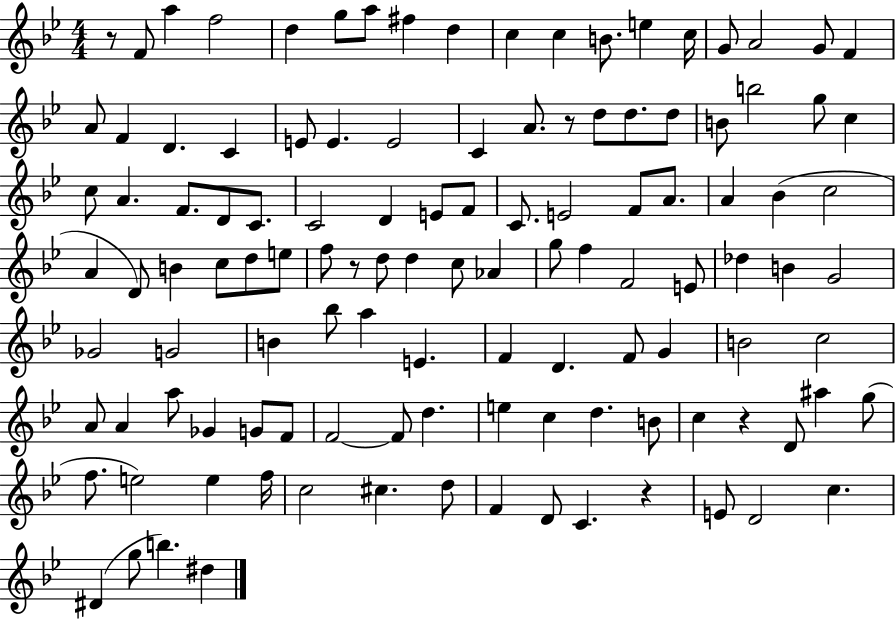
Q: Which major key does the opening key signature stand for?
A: Bb major